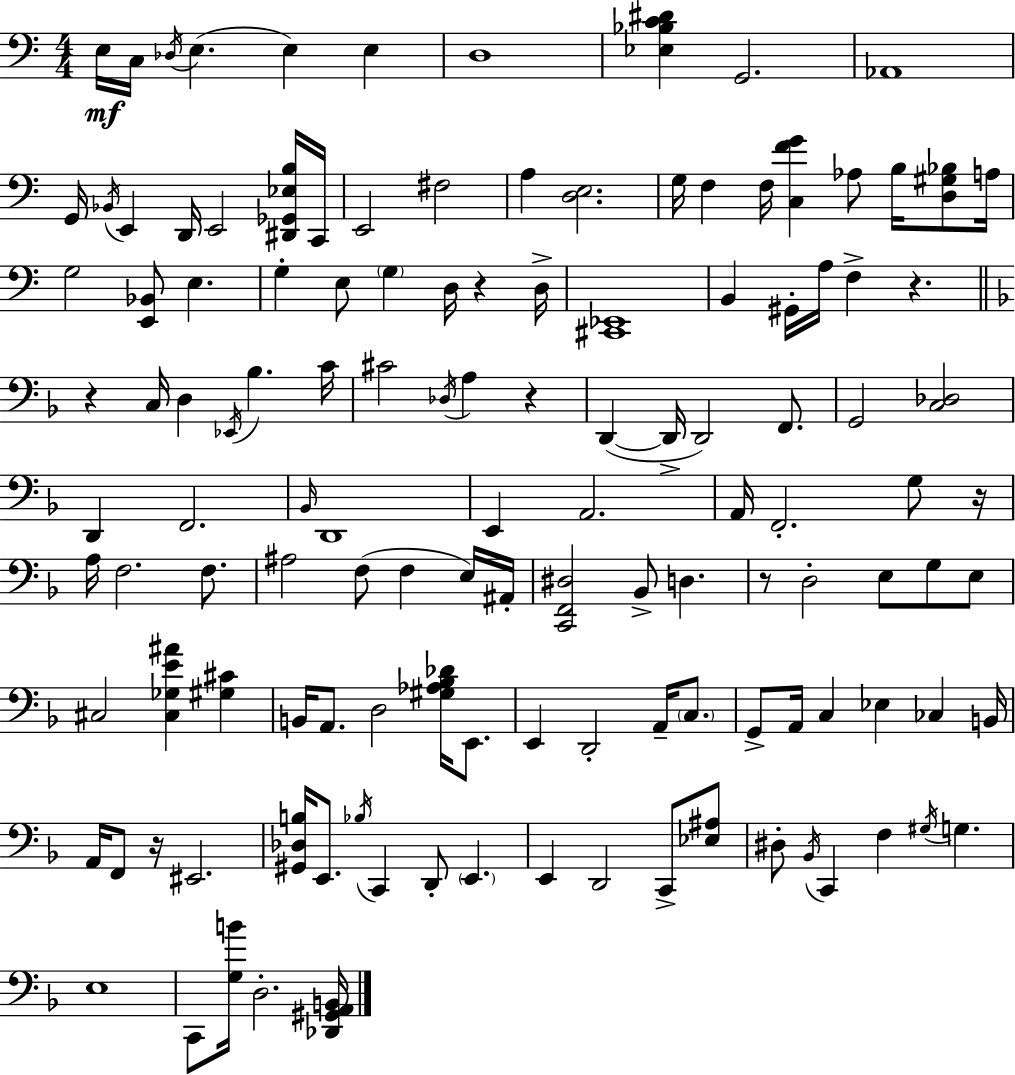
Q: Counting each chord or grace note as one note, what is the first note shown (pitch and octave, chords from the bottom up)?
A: E3